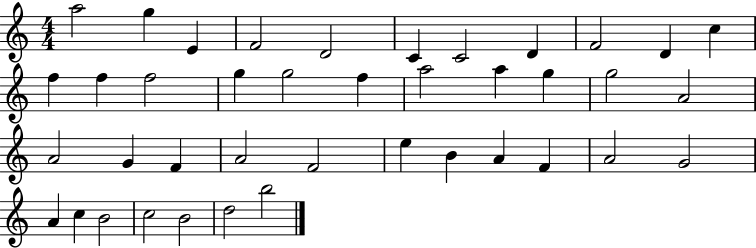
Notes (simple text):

A5/h G5/q E4/q F4/h D4/h C4/q C4/h D4/q F4/h D4/q C5/q F5/q F5/q F5/h G5/q G5/h F5/q A5/h A5/q G5/q G5/h A4/h A4/h G4/q F4/q A4/h F4/h E5/q B4/q A4/q F4/q A4/h G4/h A4/q C5/q B4/h C5/h B4/h D5/h B5/h